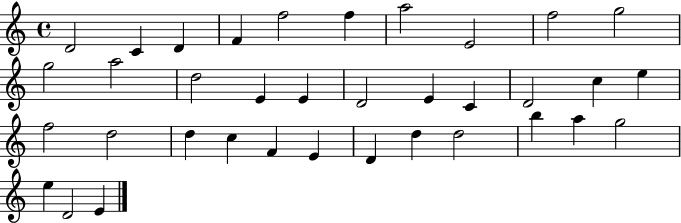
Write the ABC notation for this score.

X:1
T:
M:C
L:1/8
K:C
D4 C2 D2 | F2 f4 f2 | a4 E4 | f4 g4 |
g4 a4 | d4 E2 E2 | D4 E2 C2 | D4 c2 e2 |
f4 d4 | d2 c2 F2 E2 | D2 d2 d4 | b2 a2 g4 |
e2 D4 E2 |]